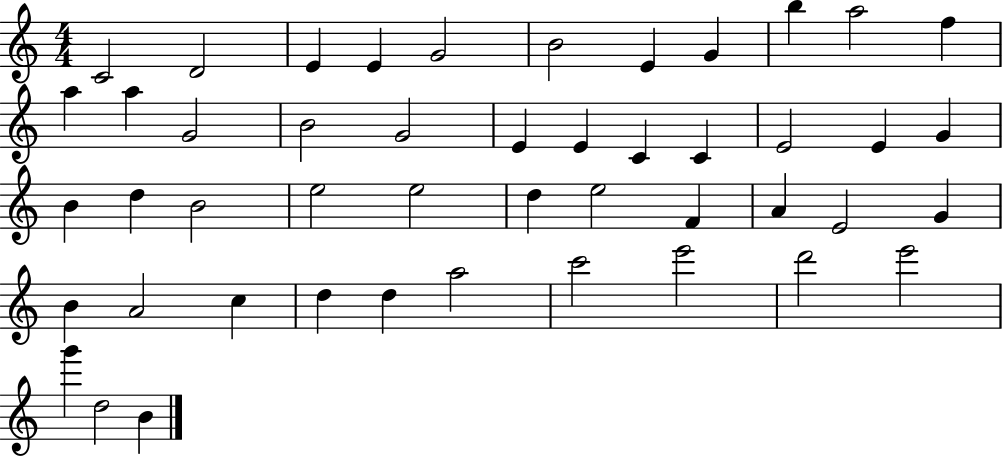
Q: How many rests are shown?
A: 0